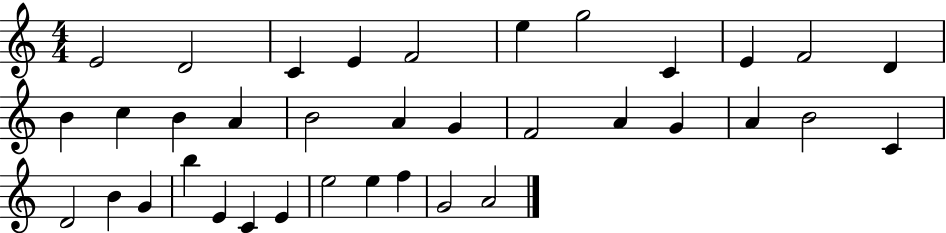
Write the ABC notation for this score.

X:1
T:
M:4/4
L:1/8
K:C
E4 D4 | C2 E2 F4 | e2 g4 C2 | E2 F4 D2 |
B2 c2 B2 A2 | B4 A2 G2 | F4 A2 G2 | A2 B4 C2 |
D4 B2 G2 | b2 E2 C2 E2 | e4 e2 f2 | G4 A4 |]